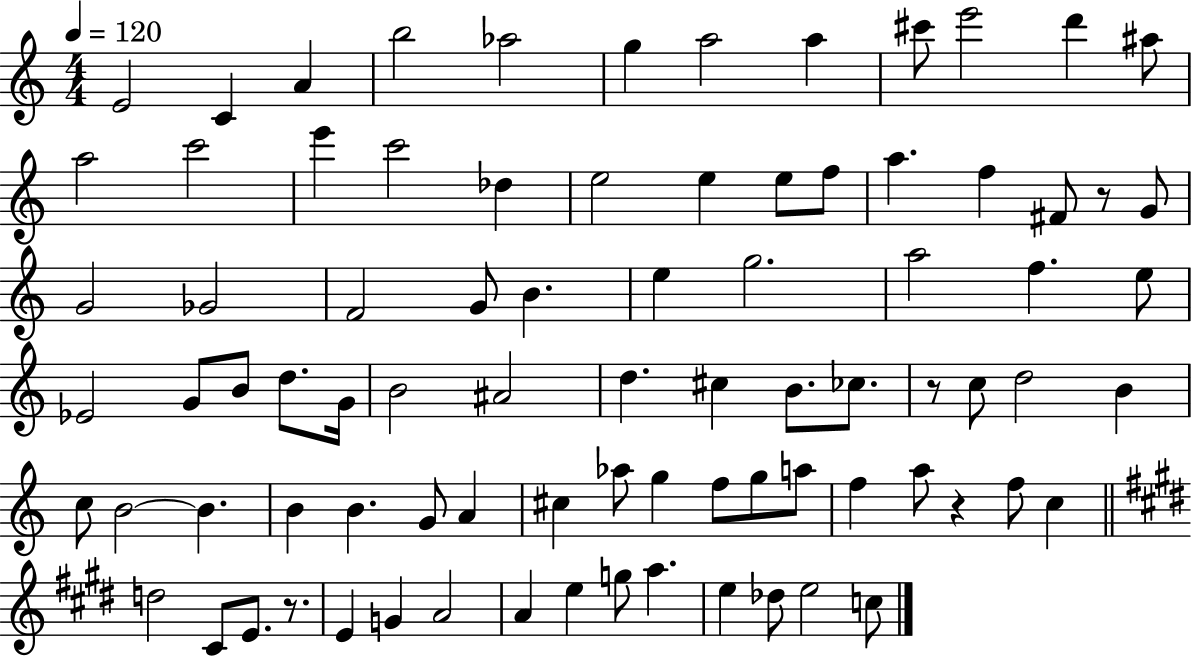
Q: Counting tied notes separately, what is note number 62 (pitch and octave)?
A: A5